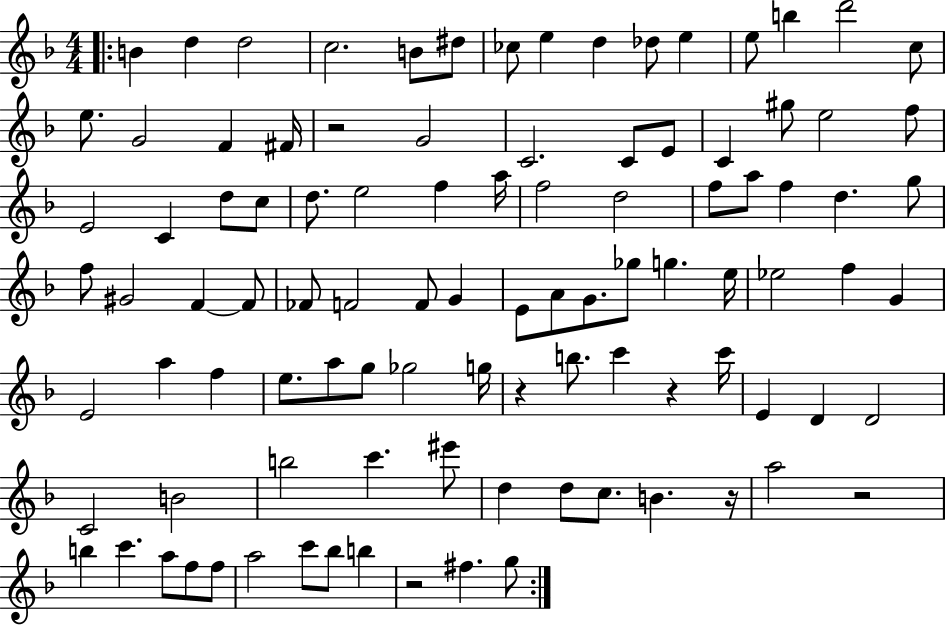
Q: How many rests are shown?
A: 6